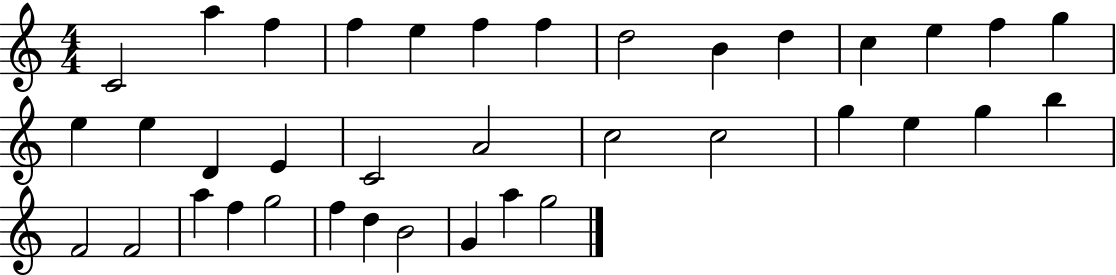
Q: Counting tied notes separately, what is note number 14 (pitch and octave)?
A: G5